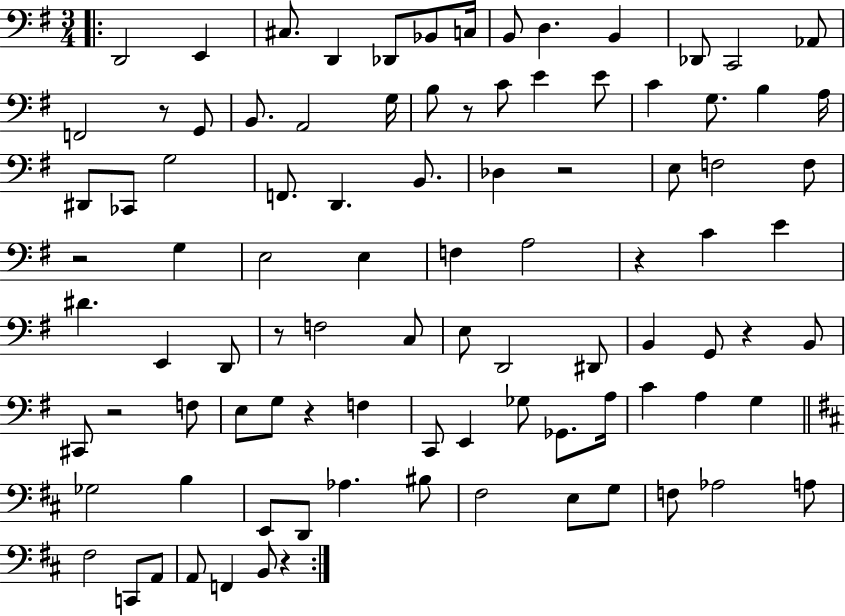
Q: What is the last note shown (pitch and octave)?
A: B2